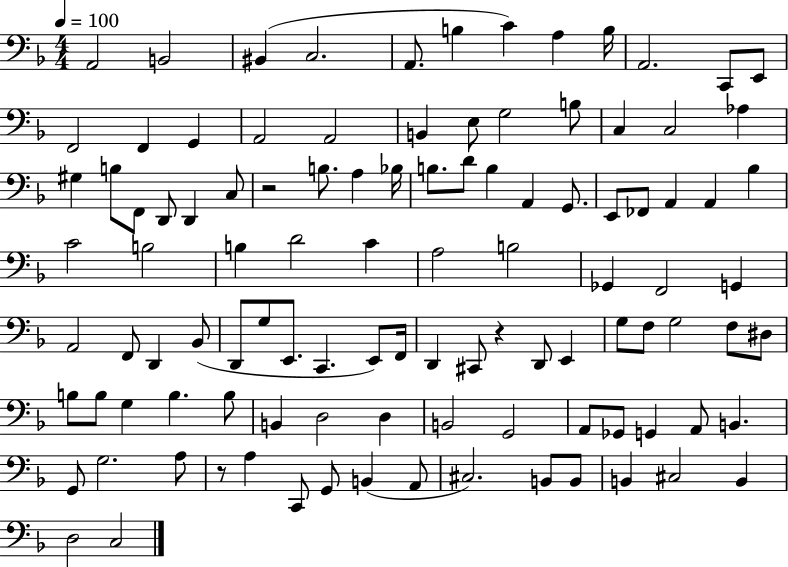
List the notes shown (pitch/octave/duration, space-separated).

A2/h B2/h B#2/q C3/h. A2/e. B3/q C4/q A3/q B3/s A2/h. C2/e E2/e F2/h F2/q G2/q A2/h A2/h B2/q E3/e G3/h B3/e C3/q C3/h Ab3/q G#3/q B3/e F2/e D2/e D2/q C3/e R/h B3/e. A3/q Bb3/s B3/e. D4/e B3/q A2/q G2/e. E2/e Fb2/e A2/q A2/q Bb3/q C4/h B3/h B3/q D4/h C4/q A3/h B3/h Gb2/q F2/h G2/q A2/h F2/e D2/q Bb2/e D2/e G3/e E2/e. C2/q. E2/e F2/s D2/q C#2/e R/q D2/e E2/q G3/e F3/e G3/h F3/e D#3/e B3/e B3/e G3/q B3/q. B3/e B2/q D3/h D3/q B2/h G2/h A2/e Gb2/e G2/q A2/e B2/q. G2/e G3/h. A3/e R/e A3/q C2/e G2/e B2/q A2/e C#3/h. B2/e B2/e B2/q C#3/h B2/q D3/h C3/h